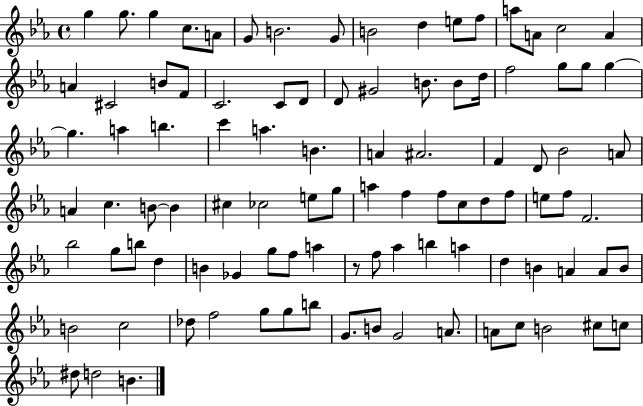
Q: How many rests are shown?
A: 1